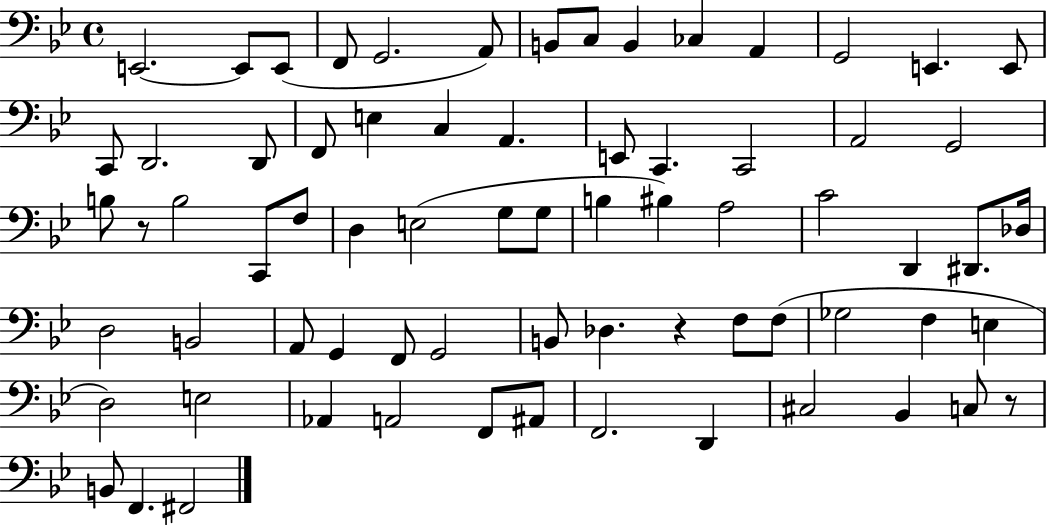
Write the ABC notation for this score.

X:1
T:
M:C
L:1/8
K:Bb clef=bass
=E,,6- =E,, (=E,, | F,, G,,6 A,,) | =B,, C, =B,,2 _C,2 A,,2 | G,,4 =E,,3 =E,, |
C,, D,,6 D,, | F,, =E,2 C,2 A,,3 | =E,, C,,3 C,,4 | A,,4 G,,4 |
=B, z =B,4 C,, F, | D,2 (=E,4 G, G, | =B,2 ^B,2) A,4 | C4 D,,2 ^D,,3/2 _D,/2 |
D,4 =B,,4 | A,, G,,2 F,, G,,4 | =B,, _D,3 z2 F, (F, | _G,4 F,2 =E,2 |
D,4) =E,4 | _A,,2 =A,,4 F,, ^A,, | F,,6 D,,2 | ^C,4 B,,2 =C, z |
=B,, F,,3 ^F,,4 |]